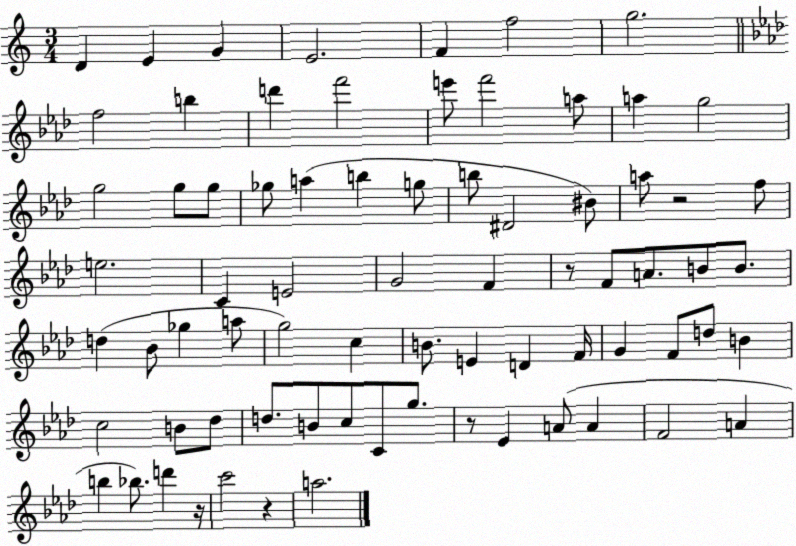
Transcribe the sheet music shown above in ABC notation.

X:1
T:
M:3/4
L:1/8
K:C
D2 E2 G2 | E6 | F2 f4 | g6 ||
K:Fm
f4 =b2 | =d'2 f'4 | =e' f'4 =a | =a2 g4 |
g4 g g | _g (=a2 =b2 =g | =b ^D4 ^B) | =a z4 f |
=e6 | C2 =E4 | G4 F2 | z F =A3/2 =B =B3/2 |
(=d2 B _g2 =a | g4) c2 | =B3/2 =E2 =D2 F/2 | G2 F =d =B2 |
c4 =B d | =d3/2 =B c C g3/2 | z E2 (=A =A2 | F4 =A2 |
=b2 _b3/2) =d'2 z/2 | c'4 z2 | =a6 |]